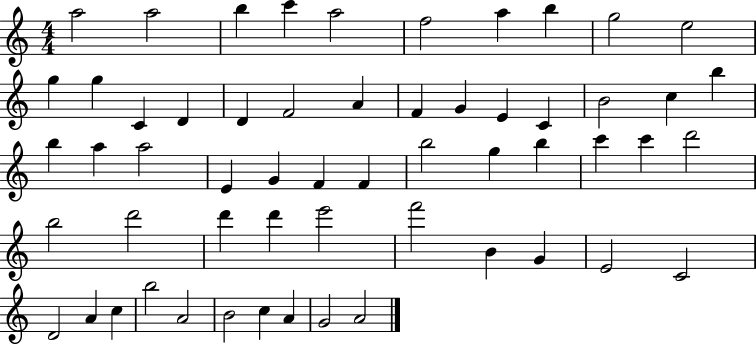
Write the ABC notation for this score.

X:1
T:
M:4/4
L:1/8
K:C
a4 a4 | b2 c'2 a4 | f4 a2 b2 | g4 e4 |
g2 g2 C2 D2 | D2 F4 A2 | F2 G2 E2 C2 | B4 c2 b2 |
b2 a2 a4 | E2 G2 F2 F2 | b4 g2 b2 | c'2 c'2 d'4 |
b4 d'4 | d'2 d'2 e'4 | f'4 B2 G2 | E4 C4 |
D4 A2 c2 | b4 A4 | B4 c2 A2 | G4 A4 |]